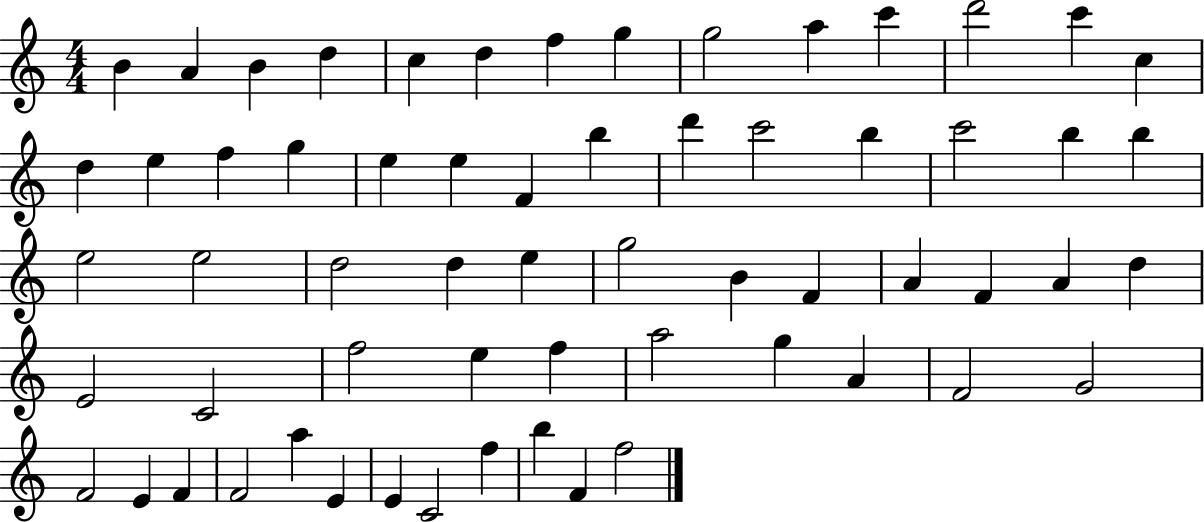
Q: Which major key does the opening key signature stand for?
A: C major